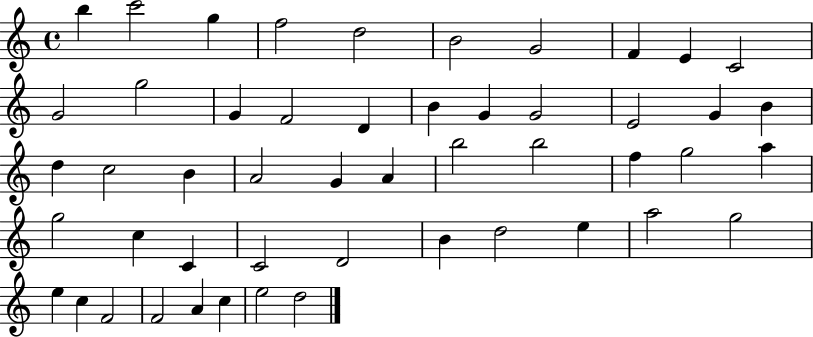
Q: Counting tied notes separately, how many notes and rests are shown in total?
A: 50